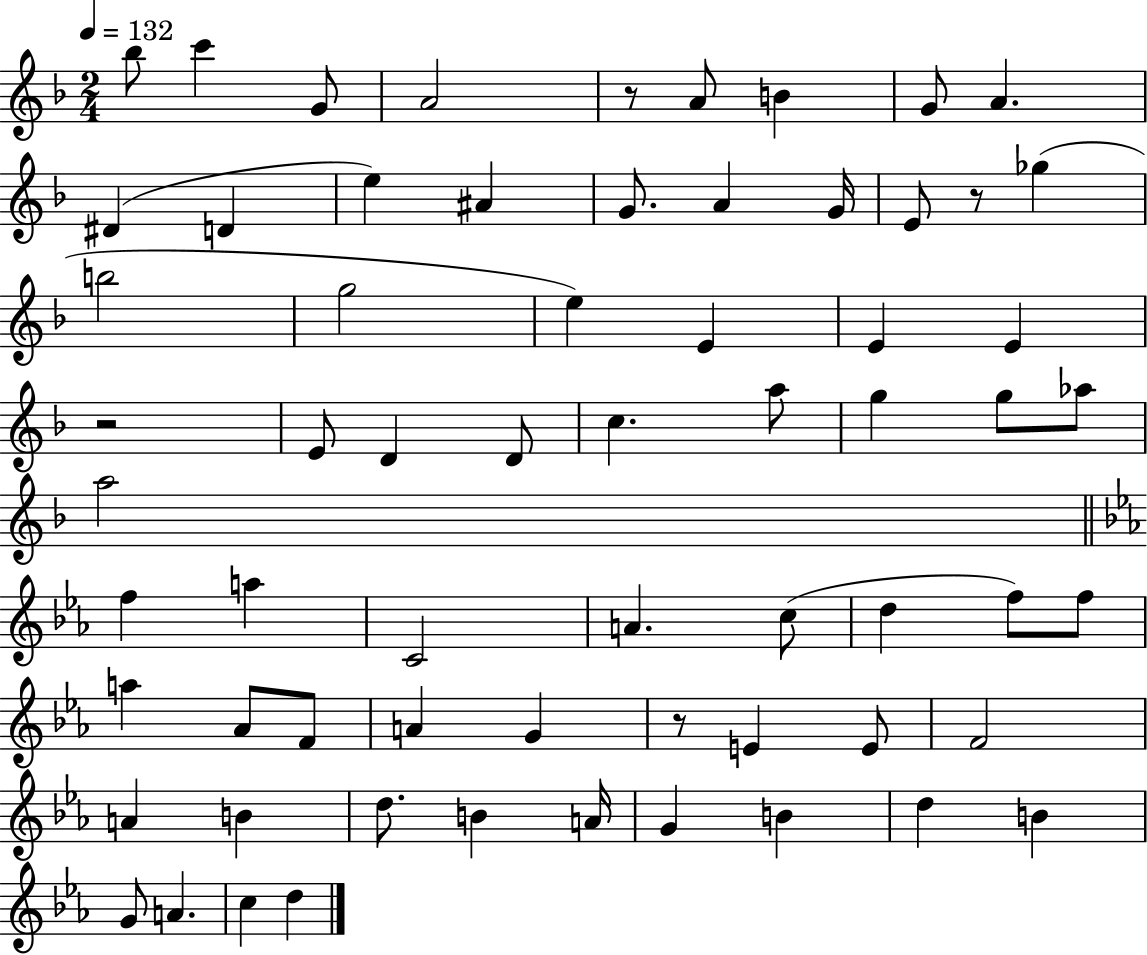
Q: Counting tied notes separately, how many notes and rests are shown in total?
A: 65